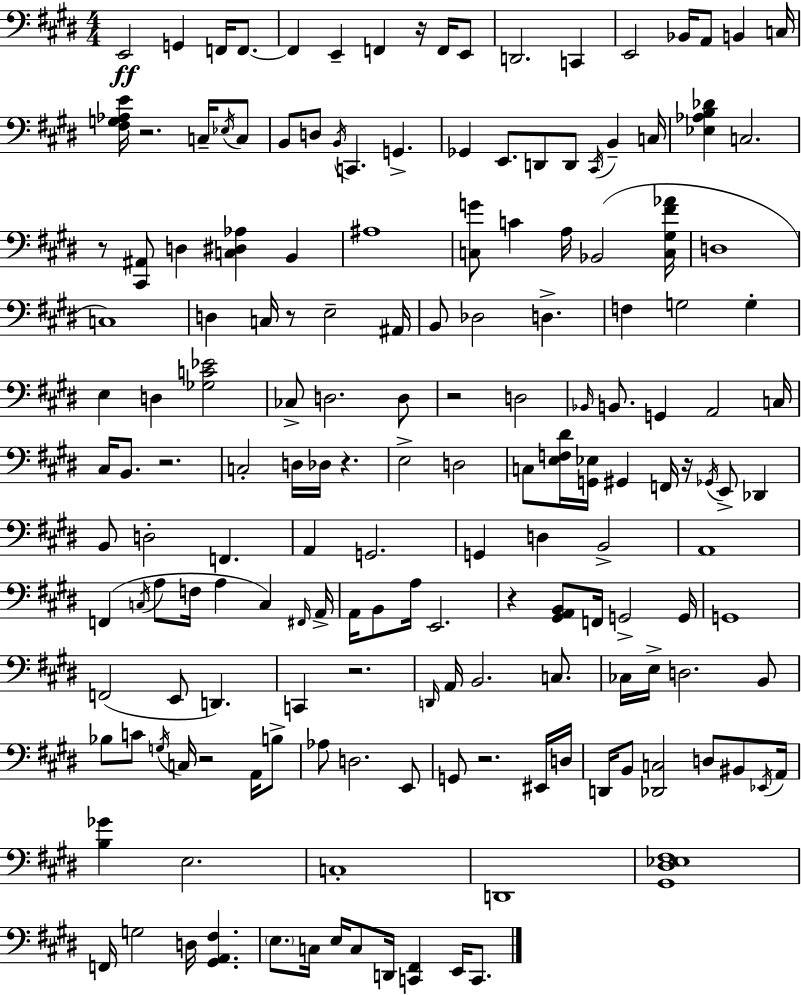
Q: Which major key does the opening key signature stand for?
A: E major